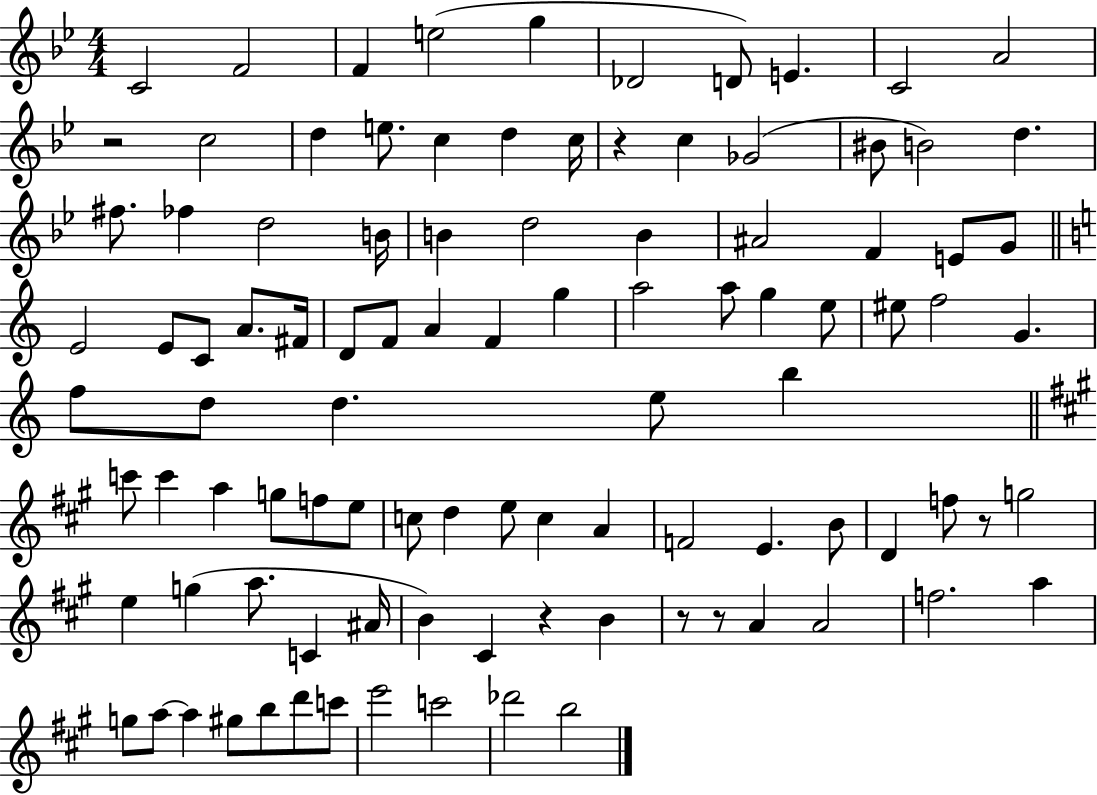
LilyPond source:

{
  \clef treble
  \numericTimeSignature
  \time 4/4
  \key bes \major
  c'2 f'2 | f'4 e''2( g''4 | des'2 d'8) e'4. | c'2 a'2 | \break r2 c''2 | d''4 e''8. c''4 d''4 c''16 | r4 c''4 ges'2( | bis'8 b'2) d''4. | \break fis''8. fes''4 d''2 b'16 | b'4 d''2 b'4 | ais'2 f'4 e'8 g'8 | \bar "||" \break \key a \minor e'2 e'8 c'8 a'8. fis'16 | d'8 f'8 a'4 f'4 g''4 | a''2 a''8 g''4 e''8 | eis''8 f''2 g'4. | \break f''8 d''8 d''4. e''8 b''4 | \bar "||" \break \key a \major c'''8 c'''4 a''4 g''8 f''8 e''8 | c''8 d''4 e''8 c''4 a'4 | f'2 e'4. b'8 | d'4 f''8 r8 g''2 | \break e''4 g''4( a''8. c'4 ais'16 | b'4) cis'4 r4 b'4 | r8 r8 a'4 a'2 | f''2. a''4 | \break g''8 a''8~ a''4 gis''8 b''8 d'''8 c'''8 | e'''2 c'''2 | des'''2 b''2 | \bar "|."
}